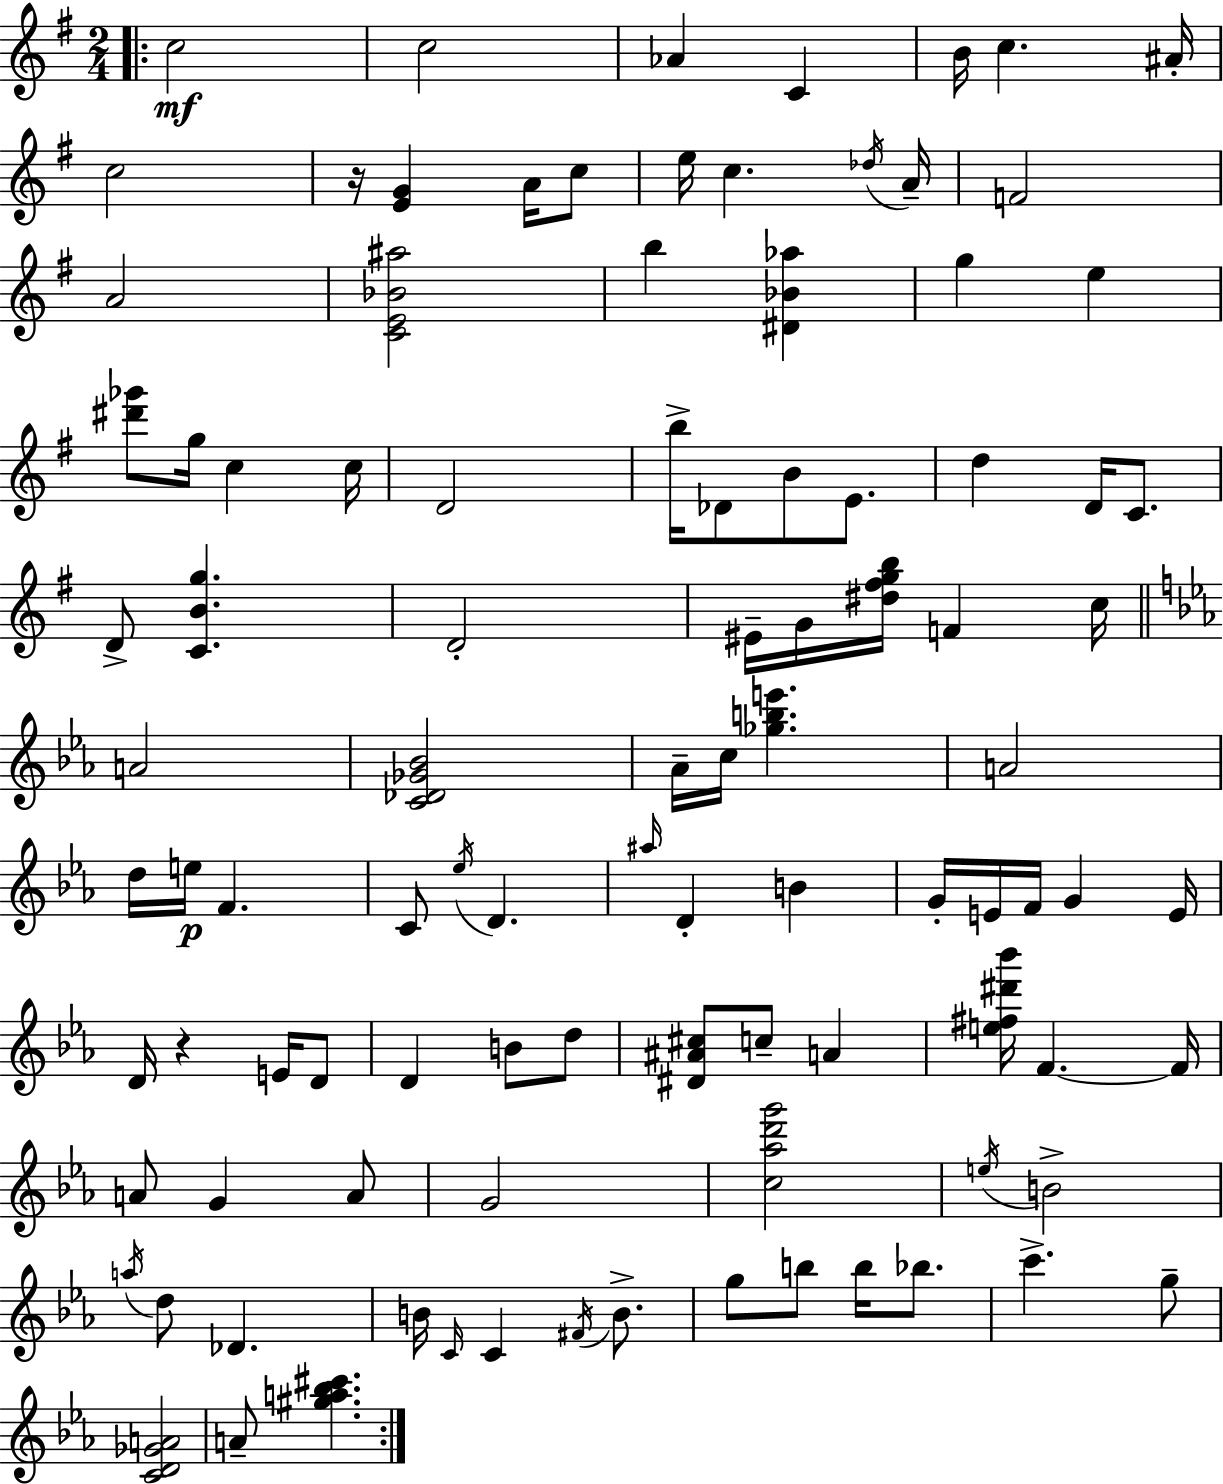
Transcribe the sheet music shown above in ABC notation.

X:1
T:
M:2/4
L:1/8
K:Em
|: !mf!c4 | c4 | _A2 C2 | B/2 c3 .^A/2 |
c4 | z/2 [EG]2 A/2 c | e/2 c3 {/_d/2} !tenuto!A/2 | =F4 |
A4 | [CE_B^a]4 | b2 [^D_B_a]2 | g2 e2 |
[^d'_g'] =g/2 c2 c/2 | D4 | !accent!b/2 _D B E3/2 | d2 D/2 C3/2 |
!accent!D [CBg]3 | .D4 | !tenuto!^E/2 G/2 [^dfgb]/2 =F2 c/2 ||
K:Eb
=A4 | [C_D_GB]4 | !tenuto!A/2 c/2 [_g=b=e']3 | =A4 |
d/2 !p!=e/2 F3 | C {/e/2} D3 | {^a/2} .D2 =B2 | .G/2 =E/2 F/2 G2 =E/2 |
D/2 z2 =E/2 D | D2 =B d | [^D^A^c] !tenuto!=c =A2 | [=e^f^d'b']/2 =F3- =F/2 |
=A G2 =A | G4 | [cad'g']4 | {/=e/2} !accent!=B4 |
{/=a/2} d _D3 | =B/2 {C/2} C2 {/^F/2} !accent!=B3/2 | g =b =b/2 _b3/2 | !accent!c'3 !tenuto!g |
[CD_G=A]4 | !tenuto!=A [^g=ab^c']3 :|